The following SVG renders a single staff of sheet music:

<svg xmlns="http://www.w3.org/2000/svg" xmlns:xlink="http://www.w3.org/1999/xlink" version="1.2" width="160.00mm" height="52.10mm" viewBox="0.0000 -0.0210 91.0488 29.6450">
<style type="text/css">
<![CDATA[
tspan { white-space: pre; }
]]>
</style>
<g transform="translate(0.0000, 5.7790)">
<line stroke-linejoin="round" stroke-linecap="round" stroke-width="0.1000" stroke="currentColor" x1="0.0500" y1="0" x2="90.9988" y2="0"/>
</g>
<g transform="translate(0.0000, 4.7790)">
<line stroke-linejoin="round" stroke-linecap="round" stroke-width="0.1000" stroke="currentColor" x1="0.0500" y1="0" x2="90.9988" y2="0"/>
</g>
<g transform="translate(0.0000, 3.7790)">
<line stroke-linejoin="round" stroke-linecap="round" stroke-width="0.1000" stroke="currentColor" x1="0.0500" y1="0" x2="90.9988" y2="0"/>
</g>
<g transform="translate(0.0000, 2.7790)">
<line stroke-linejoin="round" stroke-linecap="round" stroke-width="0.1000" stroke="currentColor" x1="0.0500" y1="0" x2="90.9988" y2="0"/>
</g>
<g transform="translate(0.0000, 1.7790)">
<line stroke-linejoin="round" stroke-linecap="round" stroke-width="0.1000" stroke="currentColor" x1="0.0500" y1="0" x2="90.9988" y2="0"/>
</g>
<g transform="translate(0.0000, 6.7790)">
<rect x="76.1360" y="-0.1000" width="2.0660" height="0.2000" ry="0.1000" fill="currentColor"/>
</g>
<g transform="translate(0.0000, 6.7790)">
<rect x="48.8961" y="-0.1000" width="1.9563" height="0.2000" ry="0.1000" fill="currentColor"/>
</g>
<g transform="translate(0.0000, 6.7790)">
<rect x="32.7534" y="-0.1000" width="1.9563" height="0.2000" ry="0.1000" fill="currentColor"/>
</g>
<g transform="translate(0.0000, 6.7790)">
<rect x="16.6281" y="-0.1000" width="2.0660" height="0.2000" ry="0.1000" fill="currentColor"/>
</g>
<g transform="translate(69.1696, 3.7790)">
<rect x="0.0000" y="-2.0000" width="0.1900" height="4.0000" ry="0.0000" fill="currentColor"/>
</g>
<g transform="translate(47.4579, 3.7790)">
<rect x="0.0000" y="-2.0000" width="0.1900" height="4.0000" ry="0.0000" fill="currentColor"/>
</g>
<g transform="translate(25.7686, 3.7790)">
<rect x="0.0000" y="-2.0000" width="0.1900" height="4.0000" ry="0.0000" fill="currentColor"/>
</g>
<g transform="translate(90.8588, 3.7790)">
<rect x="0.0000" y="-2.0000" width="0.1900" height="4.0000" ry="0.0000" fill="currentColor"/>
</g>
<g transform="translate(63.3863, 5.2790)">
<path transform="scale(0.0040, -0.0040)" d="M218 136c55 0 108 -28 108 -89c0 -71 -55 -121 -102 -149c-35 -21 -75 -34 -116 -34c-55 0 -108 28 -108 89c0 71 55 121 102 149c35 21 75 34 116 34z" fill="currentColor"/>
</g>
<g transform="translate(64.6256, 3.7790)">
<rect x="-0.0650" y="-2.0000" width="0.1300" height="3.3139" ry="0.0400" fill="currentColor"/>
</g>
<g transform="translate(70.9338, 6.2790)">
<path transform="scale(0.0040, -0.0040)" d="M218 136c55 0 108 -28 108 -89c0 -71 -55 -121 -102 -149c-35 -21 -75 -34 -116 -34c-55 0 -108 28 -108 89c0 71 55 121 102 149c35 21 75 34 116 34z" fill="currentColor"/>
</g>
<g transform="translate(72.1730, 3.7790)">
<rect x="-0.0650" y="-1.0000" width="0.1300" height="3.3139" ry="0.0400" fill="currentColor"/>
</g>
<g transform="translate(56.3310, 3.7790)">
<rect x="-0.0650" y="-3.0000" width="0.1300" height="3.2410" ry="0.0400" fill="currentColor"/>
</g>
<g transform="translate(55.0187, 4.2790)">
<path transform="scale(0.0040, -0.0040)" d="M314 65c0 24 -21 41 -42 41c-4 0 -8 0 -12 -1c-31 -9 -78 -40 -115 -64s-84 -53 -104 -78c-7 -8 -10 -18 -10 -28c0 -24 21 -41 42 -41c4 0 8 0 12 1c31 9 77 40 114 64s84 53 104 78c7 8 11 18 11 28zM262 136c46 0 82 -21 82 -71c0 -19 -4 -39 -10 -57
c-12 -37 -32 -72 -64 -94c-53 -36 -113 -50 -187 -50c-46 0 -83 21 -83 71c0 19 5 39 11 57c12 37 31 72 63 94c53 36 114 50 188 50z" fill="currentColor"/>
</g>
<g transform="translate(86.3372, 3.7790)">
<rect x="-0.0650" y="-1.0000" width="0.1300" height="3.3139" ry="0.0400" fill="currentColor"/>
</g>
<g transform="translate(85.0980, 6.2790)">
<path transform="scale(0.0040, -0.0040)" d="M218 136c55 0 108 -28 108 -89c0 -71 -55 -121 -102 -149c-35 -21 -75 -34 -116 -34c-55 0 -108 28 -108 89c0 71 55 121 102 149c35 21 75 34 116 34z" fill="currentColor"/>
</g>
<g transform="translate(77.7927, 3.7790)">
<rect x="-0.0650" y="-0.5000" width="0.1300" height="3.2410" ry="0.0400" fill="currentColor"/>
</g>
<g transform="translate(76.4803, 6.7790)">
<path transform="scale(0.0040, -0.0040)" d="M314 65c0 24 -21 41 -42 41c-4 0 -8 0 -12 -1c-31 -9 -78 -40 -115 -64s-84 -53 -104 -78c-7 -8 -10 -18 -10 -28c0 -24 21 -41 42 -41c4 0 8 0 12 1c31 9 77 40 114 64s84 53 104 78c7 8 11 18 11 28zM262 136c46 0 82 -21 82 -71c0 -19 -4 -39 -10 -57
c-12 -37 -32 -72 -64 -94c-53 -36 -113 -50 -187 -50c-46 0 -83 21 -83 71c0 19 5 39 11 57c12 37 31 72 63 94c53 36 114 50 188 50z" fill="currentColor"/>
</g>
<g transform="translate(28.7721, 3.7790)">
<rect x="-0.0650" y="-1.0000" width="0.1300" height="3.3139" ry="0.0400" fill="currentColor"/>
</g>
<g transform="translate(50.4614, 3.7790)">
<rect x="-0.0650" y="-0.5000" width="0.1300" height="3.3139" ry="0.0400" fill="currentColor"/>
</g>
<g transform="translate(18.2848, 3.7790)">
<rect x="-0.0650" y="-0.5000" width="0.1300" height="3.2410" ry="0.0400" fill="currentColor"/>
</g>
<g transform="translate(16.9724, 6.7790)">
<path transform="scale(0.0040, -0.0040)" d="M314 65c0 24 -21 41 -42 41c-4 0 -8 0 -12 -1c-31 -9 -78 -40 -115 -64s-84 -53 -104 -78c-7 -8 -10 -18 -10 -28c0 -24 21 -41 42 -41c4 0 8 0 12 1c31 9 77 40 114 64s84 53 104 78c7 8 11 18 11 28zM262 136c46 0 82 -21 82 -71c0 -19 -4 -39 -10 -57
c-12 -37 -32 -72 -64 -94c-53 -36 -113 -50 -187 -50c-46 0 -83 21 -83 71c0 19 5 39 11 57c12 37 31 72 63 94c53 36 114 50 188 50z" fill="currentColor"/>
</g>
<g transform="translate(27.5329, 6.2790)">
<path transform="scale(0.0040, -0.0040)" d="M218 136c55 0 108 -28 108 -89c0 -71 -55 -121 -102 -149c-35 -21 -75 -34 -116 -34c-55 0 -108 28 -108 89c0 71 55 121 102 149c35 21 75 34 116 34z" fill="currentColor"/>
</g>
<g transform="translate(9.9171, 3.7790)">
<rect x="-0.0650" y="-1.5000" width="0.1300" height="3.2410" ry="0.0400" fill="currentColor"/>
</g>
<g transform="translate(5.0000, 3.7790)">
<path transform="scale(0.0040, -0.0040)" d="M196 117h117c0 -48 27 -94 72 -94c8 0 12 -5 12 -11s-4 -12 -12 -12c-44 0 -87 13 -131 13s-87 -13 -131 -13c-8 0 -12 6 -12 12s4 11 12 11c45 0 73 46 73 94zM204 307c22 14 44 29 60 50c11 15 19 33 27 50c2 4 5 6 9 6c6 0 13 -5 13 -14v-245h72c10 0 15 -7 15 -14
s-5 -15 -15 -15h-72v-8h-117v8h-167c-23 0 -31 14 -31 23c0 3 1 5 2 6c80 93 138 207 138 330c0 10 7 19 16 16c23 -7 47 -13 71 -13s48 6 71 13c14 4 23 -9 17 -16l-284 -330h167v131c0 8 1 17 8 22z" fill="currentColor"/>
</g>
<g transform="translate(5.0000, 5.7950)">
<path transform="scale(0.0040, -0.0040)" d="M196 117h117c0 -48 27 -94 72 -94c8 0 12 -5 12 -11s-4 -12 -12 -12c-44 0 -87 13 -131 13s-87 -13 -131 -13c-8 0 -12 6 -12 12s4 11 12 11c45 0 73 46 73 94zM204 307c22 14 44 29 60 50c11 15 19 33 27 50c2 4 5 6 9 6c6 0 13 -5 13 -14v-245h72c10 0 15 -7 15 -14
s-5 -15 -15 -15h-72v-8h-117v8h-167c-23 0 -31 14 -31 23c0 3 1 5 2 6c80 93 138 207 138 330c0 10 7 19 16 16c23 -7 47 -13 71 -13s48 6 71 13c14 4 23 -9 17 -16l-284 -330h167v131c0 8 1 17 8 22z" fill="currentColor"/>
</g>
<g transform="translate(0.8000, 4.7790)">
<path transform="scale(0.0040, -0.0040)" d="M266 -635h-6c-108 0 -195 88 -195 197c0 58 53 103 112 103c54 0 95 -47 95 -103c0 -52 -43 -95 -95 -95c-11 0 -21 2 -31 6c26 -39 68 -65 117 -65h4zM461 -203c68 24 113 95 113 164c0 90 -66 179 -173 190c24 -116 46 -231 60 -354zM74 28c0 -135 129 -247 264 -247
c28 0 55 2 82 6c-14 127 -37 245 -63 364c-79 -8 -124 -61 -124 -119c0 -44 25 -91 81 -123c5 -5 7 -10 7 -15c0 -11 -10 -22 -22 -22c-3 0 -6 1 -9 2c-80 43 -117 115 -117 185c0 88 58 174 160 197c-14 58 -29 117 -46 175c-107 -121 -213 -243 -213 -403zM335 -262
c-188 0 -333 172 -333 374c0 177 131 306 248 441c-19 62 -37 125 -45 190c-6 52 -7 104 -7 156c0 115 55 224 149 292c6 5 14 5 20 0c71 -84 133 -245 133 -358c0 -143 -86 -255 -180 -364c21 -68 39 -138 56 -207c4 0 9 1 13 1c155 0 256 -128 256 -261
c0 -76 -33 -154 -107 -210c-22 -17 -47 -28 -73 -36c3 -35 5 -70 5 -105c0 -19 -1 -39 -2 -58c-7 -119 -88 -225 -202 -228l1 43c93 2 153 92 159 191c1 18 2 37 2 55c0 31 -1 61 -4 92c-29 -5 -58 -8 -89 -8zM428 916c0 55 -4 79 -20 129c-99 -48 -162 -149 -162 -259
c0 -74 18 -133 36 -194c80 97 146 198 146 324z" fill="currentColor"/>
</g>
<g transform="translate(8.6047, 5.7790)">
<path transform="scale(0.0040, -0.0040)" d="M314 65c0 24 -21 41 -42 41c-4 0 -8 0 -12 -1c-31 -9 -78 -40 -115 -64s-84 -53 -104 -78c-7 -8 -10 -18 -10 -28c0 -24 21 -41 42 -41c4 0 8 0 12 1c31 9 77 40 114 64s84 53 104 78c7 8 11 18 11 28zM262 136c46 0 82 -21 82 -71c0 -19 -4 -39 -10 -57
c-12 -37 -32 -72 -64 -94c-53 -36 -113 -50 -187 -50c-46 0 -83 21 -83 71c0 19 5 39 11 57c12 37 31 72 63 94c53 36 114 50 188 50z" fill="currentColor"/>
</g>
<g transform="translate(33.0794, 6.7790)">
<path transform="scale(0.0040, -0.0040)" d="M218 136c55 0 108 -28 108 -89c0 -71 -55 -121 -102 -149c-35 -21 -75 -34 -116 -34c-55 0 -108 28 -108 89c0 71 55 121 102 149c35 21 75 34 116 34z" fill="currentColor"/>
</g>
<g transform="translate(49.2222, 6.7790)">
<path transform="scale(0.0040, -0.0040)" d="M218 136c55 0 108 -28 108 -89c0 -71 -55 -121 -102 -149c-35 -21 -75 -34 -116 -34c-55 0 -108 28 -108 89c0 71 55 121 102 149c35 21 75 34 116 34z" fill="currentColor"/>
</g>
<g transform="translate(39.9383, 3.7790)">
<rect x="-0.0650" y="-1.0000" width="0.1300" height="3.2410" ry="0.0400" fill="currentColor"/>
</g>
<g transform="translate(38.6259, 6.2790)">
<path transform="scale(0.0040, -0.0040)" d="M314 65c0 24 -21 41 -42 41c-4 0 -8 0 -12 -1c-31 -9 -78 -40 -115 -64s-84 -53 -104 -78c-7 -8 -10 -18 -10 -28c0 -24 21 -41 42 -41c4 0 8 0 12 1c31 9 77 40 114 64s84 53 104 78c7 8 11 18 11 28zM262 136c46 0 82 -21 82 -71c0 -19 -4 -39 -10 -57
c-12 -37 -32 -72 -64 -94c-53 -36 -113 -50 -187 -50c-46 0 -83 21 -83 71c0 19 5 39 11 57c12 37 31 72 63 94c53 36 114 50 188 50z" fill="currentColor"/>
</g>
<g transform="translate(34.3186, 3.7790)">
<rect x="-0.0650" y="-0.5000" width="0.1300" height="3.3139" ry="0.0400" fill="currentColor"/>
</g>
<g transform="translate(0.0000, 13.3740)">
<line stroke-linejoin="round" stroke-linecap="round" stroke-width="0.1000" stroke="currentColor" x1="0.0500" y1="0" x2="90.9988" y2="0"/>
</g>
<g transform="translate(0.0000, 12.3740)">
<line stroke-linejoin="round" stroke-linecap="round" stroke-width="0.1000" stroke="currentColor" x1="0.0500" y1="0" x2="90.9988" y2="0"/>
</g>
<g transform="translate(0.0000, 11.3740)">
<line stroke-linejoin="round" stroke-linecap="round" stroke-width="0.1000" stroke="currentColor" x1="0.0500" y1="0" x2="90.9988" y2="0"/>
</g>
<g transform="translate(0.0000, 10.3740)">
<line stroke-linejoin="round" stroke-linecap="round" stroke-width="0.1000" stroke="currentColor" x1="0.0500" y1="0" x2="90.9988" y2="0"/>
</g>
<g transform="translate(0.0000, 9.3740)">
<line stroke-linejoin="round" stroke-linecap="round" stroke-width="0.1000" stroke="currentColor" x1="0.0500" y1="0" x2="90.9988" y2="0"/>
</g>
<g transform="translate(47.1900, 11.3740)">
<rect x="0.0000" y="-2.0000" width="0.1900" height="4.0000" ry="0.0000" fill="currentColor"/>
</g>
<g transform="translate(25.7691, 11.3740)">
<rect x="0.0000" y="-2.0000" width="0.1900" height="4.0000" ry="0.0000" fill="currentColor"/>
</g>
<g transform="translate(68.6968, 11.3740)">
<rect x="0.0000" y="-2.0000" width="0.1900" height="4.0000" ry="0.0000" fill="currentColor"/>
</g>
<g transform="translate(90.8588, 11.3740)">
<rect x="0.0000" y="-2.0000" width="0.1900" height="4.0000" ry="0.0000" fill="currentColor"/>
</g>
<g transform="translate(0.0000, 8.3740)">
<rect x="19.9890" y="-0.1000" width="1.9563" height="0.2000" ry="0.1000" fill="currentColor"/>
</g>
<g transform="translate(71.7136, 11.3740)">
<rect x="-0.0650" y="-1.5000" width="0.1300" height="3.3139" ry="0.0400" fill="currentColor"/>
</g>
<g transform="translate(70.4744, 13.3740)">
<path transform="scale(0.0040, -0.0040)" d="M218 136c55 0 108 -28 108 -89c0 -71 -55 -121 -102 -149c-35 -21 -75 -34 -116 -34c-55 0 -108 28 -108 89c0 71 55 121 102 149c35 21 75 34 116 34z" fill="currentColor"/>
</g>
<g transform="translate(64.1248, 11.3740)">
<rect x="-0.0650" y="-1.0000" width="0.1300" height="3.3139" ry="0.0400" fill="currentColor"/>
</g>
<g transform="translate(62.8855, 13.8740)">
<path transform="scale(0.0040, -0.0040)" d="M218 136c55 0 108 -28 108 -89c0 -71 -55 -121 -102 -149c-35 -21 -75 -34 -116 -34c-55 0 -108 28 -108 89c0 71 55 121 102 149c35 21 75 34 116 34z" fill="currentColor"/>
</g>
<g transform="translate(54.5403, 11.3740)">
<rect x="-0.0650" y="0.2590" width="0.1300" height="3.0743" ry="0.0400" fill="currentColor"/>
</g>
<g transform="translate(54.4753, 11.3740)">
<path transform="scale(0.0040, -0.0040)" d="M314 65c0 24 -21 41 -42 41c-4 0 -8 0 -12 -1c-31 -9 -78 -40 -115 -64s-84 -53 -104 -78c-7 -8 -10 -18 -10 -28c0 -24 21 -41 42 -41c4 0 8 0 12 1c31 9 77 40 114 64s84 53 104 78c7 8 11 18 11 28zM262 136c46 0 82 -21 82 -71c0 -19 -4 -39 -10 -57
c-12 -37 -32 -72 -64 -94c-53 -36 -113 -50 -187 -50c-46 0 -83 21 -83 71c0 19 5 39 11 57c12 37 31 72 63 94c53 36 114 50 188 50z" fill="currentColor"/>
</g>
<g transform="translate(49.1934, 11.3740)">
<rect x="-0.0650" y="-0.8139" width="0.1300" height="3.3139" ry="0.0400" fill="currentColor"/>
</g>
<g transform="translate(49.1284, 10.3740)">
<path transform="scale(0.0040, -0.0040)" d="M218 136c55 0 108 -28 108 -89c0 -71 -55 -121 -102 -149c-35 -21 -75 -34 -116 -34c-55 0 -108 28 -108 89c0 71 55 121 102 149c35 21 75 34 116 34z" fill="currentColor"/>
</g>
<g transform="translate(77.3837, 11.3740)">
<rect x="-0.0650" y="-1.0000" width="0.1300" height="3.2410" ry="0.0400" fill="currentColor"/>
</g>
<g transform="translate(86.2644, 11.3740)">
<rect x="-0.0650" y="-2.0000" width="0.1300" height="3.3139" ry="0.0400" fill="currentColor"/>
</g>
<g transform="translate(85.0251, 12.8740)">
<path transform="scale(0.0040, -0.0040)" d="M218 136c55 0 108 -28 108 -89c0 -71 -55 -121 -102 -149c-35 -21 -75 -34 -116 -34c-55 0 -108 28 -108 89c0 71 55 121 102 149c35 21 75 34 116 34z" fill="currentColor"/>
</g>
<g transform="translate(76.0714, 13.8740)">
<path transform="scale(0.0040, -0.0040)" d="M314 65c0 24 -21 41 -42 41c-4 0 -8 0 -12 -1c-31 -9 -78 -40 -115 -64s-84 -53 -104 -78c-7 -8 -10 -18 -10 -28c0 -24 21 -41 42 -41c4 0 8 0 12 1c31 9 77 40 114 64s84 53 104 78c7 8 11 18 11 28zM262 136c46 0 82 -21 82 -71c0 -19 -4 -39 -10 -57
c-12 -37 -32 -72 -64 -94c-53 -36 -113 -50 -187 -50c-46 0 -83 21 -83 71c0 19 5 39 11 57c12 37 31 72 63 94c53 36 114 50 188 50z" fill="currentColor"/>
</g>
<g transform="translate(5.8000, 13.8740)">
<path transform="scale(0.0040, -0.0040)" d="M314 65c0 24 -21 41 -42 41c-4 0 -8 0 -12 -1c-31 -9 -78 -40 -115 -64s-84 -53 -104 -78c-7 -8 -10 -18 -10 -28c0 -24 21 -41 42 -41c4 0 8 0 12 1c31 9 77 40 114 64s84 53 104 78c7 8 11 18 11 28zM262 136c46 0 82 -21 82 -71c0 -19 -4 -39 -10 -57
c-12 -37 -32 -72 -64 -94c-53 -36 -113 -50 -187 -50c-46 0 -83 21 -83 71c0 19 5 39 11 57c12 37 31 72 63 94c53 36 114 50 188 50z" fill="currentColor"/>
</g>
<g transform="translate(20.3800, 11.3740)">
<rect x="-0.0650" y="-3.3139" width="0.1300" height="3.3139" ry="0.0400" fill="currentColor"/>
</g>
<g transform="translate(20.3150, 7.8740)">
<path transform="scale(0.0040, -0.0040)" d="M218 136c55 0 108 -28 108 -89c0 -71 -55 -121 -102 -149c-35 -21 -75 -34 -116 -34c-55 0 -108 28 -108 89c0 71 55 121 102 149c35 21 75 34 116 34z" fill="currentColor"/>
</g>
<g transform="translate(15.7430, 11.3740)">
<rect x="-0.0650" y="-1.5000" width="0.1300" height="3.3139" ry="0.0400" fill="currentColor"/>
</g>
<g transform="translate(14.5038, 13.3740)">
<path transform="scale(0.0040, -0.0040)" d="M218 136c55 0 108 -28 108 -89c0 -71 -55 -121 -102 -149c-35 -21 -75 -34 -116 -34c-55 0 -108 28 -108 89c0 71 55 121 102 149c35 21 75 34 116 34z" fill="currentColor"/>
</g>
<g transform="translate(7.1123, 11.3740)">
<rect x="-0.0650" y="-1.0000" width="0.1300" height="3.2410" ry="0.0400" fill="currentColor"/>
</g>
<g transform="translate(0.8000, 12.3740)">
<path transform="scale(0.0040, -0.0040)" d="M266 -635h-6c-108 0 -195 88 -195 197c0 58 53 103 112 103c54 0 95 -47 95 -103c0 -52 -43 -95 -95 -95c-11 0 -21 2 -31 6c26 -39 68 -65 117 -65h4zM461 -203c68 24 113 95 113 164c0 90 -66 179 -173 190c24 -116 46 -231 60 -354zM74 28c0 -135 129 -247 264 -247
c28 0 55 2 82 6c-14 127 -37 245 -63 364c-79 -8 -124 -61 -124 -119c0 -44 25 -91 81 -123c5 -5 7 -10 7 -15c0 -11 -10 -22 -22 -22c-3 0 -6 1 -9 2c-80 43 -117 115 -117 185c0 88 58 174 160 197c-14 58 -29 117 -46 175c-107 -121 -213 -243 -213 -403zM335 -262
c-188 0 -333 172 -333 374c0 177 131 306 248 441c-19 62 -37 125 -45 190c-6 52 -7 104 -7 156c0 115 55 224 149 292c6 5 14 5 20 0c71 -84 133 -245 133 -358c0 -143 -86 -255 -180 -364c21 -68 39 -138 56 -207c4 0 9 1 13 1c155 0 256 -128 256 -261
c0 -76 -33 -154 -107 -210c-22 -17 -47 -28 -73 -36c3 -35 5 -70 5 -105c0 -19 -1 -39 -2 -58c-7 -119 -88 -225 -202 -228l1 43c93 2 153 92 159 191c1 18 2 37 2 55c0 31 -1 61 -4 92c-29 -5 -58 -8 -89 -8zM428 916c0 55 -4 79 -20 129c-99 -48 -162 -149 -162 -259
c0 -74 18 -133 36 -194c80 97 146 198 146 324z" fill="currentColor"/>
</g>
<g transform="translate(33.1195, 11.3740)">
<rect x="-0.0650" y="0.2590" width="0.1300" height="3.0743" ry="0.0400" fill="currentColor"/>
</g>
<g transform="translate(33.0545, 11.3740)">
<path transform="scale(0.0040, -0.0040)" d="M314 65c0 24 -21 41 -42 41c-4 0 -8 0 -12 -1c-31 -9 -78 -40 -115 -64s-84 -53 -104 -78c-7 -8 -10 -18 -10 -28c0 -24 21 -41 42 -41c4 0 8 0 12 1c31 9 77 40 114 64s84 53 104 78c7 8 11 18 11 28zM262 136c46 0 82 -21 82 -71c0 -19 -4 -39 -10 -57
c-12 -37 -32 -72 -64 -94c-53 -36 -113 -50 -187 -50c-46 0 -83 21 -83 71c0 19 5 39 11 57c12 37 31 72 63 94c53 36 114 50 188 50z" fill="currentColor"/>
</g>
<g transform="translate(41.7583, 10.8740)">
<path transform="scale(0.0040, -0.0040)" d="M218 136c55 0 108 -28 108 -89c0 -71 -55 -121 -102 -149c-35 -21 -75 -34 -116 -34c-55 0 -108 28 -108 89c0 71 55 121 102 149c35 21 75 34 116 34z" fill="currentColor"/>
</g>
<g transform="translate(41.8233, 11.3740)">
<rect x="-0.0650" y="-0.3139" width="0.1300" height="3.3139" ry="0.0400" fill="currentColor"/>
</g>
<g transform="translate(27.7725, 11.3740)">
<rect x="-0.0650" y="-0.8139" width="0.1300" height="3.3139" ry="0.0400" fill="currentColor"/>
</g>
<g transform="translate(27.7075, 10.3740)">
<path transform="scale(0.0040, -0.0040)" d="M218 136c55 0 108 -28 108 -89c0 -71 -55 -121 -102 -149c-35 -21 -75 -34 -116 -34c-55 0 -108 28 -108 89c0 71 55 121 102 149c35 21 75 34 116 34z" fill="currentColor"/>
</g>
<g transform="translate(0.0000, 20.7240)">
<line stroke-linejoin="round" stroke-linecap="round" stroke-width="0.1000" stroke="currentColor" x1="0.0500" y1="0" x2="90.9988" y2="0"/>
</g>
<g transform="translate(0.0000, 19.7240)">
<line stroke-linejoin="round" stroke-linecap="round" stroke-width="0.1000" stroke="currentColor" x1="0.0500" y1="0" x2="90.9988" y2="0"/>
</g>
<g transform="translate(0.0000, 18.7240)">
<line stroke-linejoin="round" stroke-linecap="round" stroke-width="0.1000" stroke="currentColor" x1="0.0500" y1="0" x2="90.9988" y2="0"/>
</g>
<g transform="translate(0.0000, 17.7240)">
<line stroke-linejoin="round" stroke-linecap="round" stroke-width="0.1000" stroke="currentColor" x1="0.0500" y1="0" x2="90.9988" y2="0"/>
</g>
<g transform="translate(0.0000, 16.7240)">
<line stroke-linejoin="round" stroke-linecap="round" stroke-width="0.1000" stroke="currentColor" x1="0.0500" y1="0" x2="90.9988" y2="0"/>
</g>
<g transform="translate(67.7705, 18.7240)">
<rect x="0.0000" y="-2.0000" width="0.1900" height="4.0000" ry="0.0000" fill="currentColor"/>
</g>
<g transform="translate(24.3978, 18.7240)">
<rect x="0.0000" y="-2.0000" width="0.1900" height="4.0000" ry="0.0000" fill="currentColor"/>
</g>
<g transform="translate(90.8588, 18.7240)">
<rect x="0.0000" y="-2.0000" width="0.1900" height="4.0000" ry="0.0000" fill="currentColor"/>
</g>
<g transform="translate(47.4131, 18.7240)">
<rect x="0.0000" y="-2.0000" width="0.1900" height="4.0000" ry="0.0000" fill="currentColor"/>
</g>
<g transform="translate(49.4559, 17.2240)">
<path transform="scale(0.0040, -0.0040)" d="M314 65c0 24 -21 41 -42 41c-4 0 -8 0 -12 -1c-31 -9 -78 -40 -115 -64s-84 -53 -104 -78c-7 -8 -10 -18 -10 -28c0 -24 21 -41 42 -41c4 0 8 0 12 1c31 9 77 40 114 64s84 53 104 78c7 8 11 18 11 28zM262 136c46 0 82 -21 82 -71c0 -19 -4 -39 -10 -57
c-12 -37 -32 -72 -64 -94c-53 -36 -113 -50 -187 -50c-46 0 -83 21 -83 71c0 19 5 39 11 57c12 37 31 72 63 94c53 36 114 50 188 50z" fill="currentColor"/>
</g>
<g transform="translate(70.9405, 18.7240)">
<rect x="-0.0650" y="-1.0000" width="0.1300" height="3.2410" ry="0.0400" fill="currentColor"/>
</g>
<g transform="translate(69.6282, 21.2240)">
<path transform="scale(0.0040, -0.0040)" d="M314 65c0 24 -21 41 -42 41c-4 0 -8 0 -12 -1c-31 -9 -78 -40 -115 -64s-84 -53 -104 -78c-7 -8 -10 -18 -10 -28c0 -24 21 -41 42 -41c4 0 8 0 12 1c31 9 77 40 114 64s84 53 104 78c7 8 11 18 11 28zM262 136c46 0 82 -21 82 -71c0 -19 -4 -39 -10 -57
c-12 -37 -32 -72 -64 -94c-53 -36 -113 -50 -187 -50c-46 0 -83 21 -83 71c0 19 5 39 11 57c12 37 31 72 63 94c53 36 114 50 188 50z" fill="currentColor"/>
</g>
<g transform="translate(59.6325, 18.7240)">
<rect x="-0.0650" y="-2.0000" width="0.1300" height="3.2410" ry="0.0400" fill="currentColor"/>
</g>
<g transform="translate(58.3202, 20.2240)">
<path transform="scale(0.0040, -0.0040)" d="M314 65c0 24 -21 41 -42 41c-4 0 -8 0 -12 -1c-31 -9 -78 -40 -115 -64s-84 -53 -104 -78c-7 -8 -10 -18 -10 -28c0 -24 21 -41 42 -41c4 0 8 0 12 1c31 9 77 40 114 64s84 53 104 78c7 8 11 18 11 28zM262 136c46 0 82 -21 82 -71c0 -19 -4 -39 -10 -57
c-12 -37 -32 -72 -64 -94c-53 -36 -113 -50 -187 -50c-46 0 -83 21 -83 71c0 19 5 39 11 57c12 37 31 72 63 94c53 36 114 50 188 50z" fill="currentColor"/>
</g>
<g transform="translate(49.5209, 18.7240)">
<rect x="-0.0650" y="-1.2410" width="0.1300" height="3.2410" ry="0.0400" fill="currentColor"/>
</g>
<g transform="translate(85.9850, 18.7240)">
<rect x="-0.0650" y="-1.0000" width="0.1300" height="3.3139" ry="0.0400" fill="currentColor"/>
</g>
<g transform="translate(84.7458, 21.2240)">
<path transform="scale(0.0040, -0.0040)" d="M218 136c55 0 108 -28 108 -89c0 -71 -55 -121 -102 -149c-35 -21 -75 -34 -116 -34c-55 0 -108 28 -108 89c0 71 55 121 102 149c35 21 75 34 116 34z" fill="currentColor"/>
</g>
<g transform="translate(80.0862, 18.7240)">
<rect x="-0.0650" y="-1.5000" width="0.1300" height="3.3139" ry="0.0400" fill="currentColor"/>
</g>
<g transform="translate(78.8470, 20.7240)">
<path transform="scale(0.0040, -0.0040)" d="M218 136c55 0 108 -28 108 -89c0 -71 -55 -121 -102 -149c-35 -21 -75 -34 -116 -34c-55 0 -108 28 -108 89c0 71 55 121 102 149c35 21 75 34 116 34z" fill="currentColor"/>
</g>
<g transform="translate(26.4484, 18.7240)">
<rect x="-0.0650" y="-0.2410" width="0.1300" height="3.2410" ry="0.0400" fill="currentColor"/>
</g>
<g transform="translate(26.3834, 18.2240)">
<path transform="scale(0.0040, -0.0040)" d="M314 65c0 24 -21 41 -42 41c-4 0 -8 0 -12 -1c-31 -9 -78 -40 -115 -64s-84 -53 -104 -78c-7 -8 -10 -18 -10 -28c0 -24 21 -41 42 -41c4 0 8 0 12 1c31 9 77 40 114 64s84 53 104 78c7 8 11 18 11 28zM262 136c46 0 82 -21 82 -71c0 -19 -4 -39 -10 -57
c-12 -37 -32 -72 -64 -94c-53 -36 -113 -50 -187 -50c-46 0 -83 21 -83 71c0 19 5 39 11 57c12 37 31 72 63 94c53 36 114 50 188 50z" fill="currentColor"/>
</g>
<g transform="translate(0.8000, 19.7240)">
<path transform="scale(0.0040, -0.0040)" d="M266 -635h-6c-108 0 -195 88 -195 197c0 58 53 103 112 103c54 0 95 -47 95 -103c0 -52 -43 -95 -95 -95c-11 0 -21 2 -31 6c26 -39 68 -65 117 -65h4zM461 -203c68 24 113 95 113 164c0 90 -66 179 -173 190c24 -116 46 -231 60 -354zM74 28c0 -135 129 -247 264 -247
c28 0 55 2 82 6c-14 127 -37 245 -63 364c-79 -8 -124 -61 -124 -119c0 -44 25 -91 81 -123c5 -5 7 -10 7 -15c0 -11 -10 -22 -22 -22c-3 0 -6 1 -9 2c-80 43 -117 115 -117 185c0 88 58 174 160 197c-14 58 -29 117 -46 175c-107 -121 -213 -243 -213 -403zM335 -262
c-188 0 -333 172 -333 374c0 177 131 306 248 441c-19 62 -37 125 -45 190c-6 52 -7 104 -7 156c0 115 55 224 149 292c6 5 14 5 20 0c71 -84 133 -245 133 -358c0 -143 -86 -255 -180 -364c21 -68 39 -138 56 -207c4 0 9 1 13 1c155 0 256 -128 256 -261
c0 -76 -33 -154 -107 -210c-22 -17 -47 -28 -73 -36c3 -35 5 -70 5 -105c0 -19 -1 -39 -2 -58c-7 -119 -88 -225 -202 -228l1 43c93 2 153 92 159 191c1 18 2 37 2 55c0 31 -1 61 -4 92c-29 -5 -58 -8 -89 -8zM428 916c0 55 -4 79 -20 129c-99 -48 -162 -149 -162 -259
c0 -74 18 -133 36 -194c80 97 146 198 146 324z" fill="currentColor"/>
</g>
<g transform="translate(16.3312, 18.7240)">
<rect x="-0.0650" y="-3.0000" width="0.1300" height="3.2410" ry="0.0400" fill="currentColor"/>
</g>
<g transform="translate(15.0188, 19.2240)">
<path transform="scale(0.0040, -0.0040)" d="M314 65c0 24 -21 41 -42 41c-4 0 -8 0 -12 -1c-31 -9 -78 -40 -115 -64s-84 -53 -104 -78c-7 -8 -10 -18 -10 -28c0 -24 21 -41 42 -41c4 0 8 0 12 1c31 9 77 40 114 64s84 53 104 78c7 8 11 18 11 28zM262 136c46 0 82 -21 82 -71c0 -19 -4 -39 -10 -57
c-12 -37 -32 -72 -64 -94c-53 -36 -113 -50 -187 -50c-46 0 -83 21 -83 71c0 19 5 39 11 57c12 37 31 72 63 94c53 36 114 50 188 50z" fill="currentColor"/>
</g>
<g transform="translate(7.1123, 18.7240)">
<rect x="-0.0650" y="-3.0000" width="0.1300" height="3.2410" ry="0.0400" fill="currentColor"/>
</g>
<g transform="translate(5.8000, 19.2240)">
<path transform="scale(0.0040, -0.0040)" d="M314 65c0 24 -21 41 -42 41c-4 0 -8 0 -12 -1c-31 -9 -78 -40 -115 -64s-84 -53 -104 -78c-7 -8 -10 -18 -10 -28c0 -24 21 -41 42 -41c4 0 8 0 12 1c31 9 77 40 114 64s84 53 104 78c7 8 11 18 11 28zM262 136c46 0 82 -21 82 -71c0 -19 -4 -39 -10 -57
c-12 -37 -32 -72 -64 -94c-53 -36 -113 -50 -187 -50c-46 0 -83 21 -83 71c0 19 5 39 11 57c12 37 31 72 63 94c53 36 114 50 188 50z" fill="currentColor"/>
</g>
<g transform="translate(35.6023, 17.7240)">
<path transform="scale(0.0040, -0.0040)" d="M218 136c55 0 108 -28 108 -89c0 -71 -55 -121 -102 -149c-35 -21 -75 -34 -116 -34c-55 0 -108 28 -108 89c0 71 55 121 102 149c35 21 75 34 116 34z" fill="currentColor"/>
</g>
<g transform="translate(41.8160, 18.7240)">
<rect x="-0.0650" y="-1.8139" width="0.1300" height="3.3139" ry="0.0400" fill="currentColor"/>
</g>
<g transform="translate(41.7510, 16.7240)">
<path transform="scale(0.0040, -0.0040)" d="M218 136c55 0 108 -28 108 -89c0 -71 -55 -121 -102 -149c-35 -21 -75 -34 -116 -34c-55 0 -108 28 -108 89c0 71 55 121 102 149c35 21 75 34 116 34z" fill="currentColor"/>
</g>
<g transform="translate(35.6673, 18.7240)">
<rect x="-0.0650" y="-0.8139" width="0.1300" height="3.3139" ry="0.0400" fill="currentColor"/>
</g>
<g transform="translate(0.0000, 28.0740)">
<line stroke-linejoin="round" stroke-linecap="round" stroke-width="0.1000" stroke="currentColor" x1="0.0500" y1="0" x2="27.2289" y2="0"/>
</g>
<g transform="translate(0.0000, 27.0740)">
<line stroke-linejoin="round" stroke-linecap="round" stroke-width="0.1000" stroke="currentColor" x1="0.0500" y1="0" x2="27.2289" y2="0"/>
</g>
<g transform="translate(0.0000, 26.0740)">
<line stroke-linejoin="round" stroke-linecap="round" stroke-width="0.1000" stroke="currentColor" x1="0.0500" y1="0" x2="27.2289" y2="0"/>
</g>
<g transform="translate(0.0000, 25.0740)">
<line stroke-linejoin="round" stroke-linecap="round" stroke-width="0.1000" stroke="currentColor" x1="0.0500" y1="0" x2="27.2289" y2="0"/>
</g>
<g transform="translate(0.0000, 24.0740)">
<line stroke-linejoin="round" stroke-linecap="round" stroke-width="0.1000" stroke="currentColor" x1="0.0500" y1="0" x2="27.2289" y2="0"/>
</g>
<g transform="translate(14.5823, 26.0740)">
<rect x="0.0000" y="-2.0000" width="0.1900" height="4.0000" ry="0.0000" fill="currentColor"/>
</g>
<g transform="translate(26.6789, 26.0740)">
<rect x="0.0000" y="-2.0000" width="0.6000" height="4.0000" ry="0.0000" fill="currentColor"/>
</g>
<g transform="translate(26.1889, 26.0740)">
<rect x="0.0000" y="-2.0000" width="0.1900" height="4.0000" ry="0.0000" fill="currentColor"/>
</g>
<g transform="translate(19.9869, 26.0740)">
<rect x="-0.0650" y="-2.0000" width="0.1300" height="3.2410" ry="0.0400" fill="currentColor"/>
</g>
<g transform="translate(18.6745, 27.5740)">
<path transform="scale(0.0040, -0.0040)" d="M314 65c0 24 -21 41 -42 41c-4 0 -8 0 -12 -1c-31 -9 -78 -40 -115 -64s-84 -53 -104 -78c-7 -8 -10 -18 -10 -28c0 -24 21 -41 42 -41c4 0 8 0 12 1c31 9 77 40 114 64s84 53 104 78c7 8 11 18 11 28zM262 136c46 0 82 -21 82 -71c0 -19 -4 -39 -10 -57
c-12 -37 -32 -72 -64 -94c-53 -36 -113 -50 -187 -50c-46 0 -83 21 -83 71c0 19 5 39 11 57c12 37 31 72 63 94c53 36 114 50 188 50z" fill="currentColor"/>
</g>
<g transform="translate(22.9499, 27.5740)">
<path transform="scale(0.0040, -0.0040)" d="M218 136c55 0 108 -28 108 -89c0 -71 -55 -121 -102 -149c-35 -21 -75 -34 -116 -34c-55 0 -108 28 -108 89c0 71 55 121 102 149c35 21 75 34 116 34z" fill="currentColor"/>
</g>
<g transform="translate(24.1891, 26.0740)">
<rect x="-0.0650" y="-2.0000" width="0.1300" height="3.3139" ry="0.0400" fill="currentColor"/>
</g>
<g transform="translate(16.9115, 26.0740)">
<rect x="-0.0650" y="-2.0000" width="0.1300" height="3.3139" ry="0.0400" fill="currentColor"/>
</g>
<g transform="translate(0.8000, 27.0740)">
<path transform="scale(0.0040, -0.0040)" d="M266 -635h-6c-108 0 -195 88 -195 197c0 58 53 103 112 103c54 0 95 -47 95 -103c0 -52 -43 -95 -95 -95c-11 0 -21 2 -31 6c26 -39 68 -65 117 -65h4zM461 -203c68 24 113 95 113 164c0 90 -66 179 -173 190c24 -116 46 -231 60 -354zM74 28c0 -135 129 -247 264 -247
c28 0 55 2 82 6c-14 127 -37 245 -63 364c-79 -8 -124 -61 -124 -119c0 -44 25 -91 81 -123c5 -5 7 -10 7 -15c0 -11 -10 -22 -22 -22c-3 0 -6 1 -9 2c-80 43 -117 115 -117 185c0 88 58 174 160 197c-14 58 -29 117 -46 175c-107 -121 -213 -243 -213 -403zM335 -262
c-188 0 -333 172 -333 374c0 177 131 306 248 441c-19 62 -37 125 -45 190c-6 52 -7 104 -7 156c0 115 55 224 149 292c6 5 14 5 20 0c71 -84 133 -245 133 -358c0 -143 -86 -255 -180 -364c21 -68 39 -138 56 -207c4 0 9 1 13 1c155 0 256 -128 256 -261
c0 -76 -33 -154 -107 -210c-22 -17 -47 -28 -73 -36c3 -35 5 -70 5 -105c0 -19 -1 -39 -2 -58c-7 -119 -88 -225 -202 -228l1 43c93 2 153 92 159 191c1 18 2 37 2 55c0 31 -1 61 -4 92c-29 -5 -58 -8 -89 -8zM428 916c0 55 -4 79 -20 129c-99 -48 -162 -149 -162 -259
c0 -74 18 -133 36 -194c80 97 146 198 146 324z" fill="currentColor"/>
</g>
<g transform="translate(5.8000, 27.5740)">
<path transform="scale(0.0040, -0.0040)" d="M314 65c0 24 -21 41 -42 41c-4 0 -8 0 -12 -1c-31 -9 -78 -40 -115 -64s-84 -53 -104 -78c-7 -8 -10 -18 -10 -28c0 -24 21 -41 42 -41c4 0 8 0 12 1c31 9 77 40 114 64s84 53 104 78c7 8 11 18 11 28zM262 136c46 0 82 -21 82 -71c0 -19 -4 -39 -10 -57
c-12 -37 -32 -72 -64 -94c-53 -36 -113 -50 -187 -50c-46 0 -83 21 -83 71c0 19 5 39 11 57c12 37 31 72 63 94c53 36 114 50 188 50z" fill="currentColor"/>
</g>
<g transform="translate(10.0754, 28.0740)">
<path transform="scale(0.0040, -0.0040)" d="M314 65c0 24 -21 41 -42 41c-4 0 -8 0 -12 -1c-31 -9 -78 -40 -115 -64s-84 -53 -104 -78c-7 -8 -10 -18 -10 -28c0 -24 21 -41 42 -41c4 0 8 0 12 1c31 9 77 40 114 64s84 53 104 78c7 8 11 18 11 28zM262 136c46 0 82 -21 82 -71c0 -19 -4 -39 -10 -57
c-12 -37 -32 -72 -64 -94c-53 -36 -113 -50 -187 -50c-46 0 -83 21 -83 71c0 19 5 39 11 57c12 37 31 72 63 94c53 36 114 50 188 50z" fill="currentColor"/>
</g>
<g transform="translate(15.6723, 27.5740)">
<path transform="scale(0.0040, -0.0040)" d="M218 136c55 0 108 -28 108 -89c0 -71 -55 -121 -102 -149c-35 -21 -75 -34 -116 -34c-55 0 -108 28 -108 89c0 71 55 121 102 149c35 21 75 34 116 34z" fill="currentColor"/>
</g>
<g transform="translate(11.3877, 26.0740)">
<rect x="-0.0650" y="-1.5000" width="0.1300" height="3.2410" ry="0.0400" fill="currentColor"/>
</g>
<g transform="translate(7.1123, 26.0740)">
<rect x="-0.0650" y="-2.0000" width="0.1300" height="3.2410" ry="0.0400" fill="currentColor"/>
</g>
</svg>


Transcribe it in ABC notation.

X:1
T:
M:4/4
L:1/8
K:C
E4 C4 | D2 C2 D4 | C2 A4 F2 | D2 C4 D2 |
D4 E2 b2 | d2 B4 c2 | d2 B4 D2 | E2 D4 F2 |
A4 A4 | c4 d2 f2 | e4 F4 | D4 E2 D2 |
F4 E4 | F2 F4 F2 |]